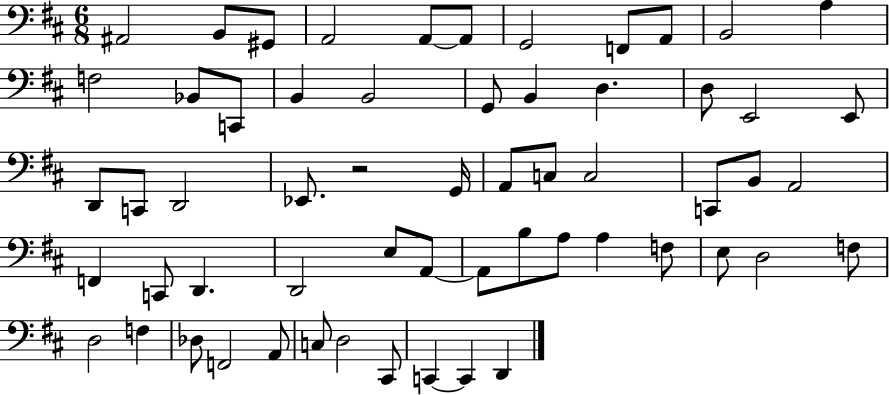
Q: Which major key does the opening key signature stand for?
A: D major